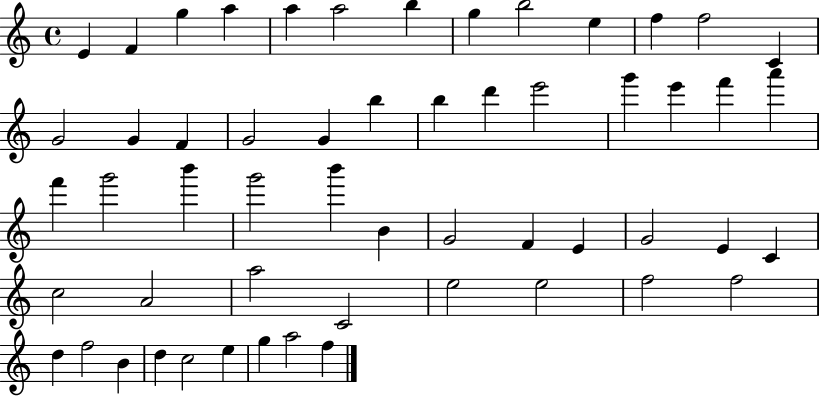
{
  \clef treble
  \time 4/4
  \defaultTimeSignature
  \key c \major
  e'4 f'4 g''4 a''4 | a''4 a''2 b''4 | g''4 b''2 e''4 | f''4 f''2 c'4 | \break g'2 g'4 f'4 | g'2 g'4 b''4 | b''4 d'''4 e'''2 | g'''4 e'''4 f'''4 a'''4 | \break f'''4 g'''2 b'''4 | g'''2 b'''4 b'4 | g'2 f'4 e'4 | g'2 e'4 c'4 | \break c''2 a'2 | a''2 c'2 | e''2 e''2 | f''2 f''2 | \break d''4 f''2 b'4 | d''4 c''2 e''4 | g''4 a''2 f''4 | \bar "|."
}